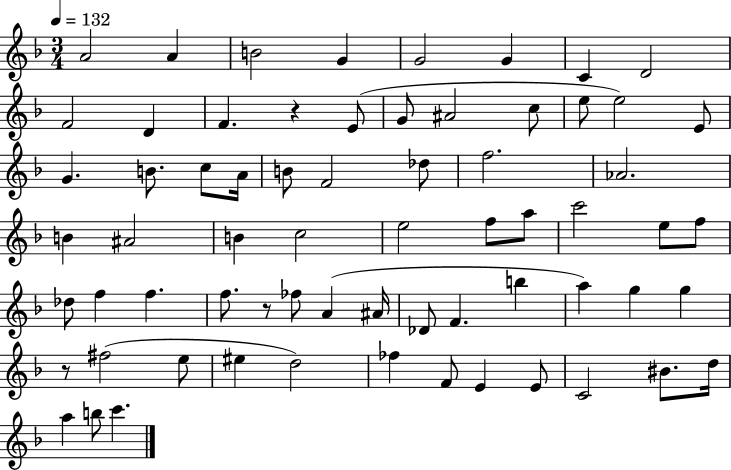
A4/h A4/q B4/h G4/q G4/h G4/q C4/q D4/h F4/h D4/q F4/q. R/q E4/e G4/e A#4/h C5/e E5/e E5/h E4/e G4/q. B4/e. C5/e A4/s B4/e F4/h Db5/e F5/h. Ab4/h. B4/q A#4/h B4/q C5/h E5/h F5/e A5/e C6/h E5/e F5/e Db5/e F5/q F5/q. F5/e. R/e Fb5/e A4/q A#4/s Db4/e F4/q. B5/q A5/q G5/q G5/q R/e F#5/h E5/e E#5/q D5/h Fb5/q F4/e E4/q E4/e C4/h B#4/e. D5/s A5/q B5/e C6/q.